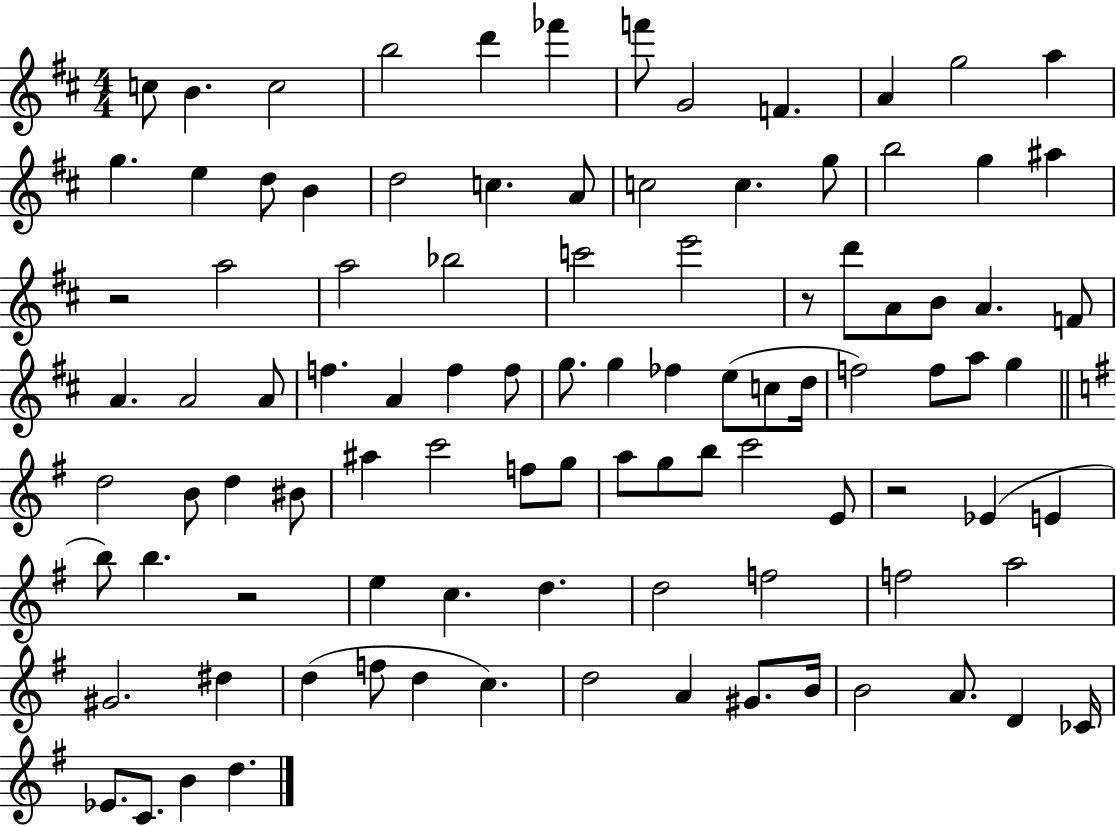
{
  \clef treble
  \numericTimeSignature
  \time 4/4
  \key d \major
  c''8 b'4. c''2 | b''2 d'''4 fes'''4 | f'''8 g'2 f'4. | a'4 g''2 a''4 | \break g''4. e''4 d''8 b'4 | d''2 c''4. a'8 | c''2 c''4. g''8 | b''2 g''4 ais''4 | \break r2 a''2 | a''2 bes''2 | c'''2 e'''2 | r8 d'''8 a'8 b'8 a'4. f'8 | \break a'4. a'2 a'8 | f''4. a'4 f''4 f''8 | g''8. g''4 fes''4 e''8( c''8 d''16 | f''2) f''8 a''8 g''4 | \break \bar "||" \break \key g \major d''2 b'8 d''4 bis'8 | ais''4 c'''2 f''8 g''8 | a''8 g''8 b''8 c'''2 e'8 | r2 ees'4( e'4 | \break b''8) b''4. r2 | e''4 c''4. d''4. | d''2 f''2 | f''2 a''2 | \break gis'2. dis''4 | d''4( f''8 d''4 c''4.) | d''2 a'4 gis'8. b'16 | b'2 a'8. d'4 ces'16 | \break ees'8. c'8. b'4 d''4. | \bar "|."
}